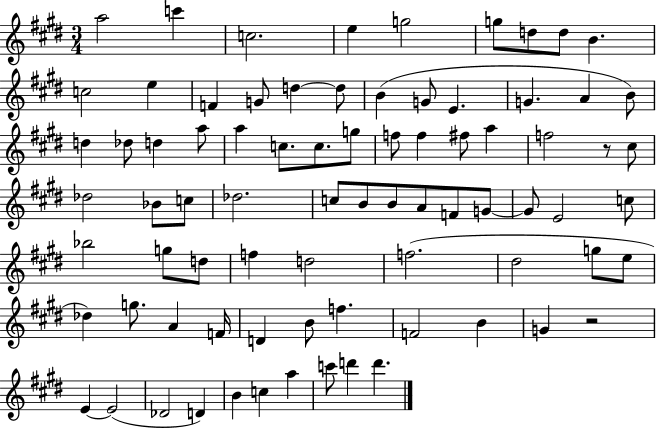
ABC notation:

X:1
T:
M:3/4
L:1/8
K:E
a4 =c'2 | =c6 | e2 =g4 | =g =d =d B3 |
=c4 e2 | =F2 =G =d2- =d | (B2 =G E3 | =G3 A2 B) |
=d2 _d =d2 a | a2 =c3/2 =c3/2 =g | =f =f2 ^f a2 | =f4 z c |
_d4 _B =c | _d6 | =c B B A =F =G- | =G E4 =c |
_b4 =g =d | =f2 =d4 | (=f6 | d4 =g e |
_d2) =g3/2 A2 =F/2 | =D2 B =f3 | =F4 B2 | =G2 z4 |
E2- (E4 | _D4 =D2) | B2 =c2 a2 | =c' =d'2 =d'3 |]